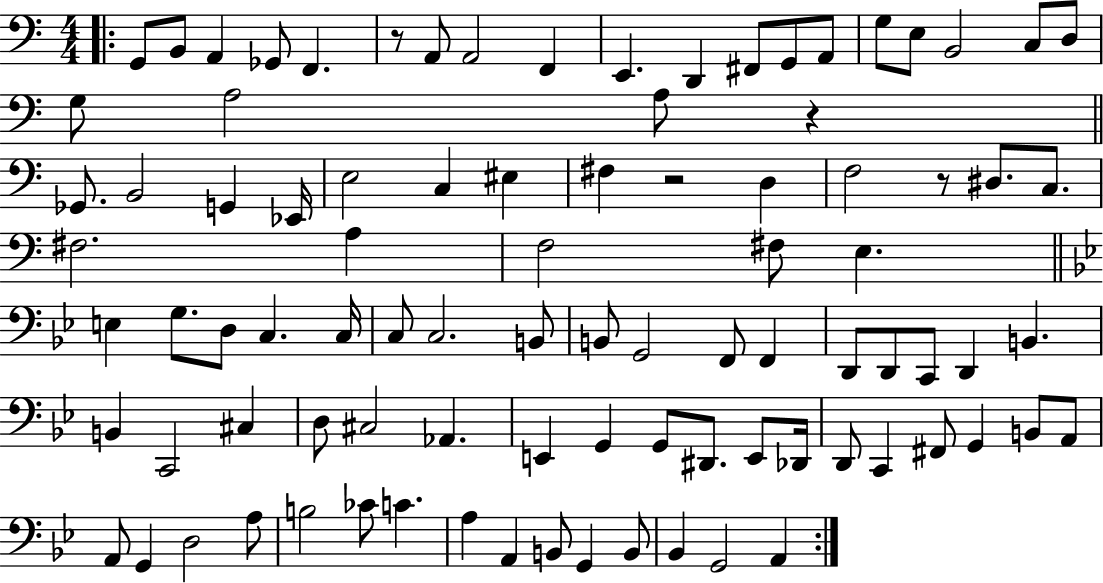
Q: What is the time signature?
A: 4/4